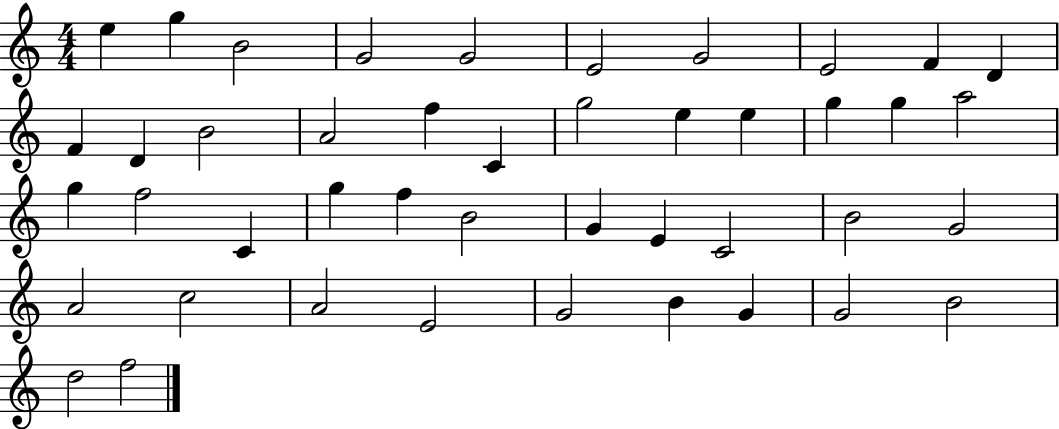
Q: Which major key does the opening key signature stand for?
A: C major